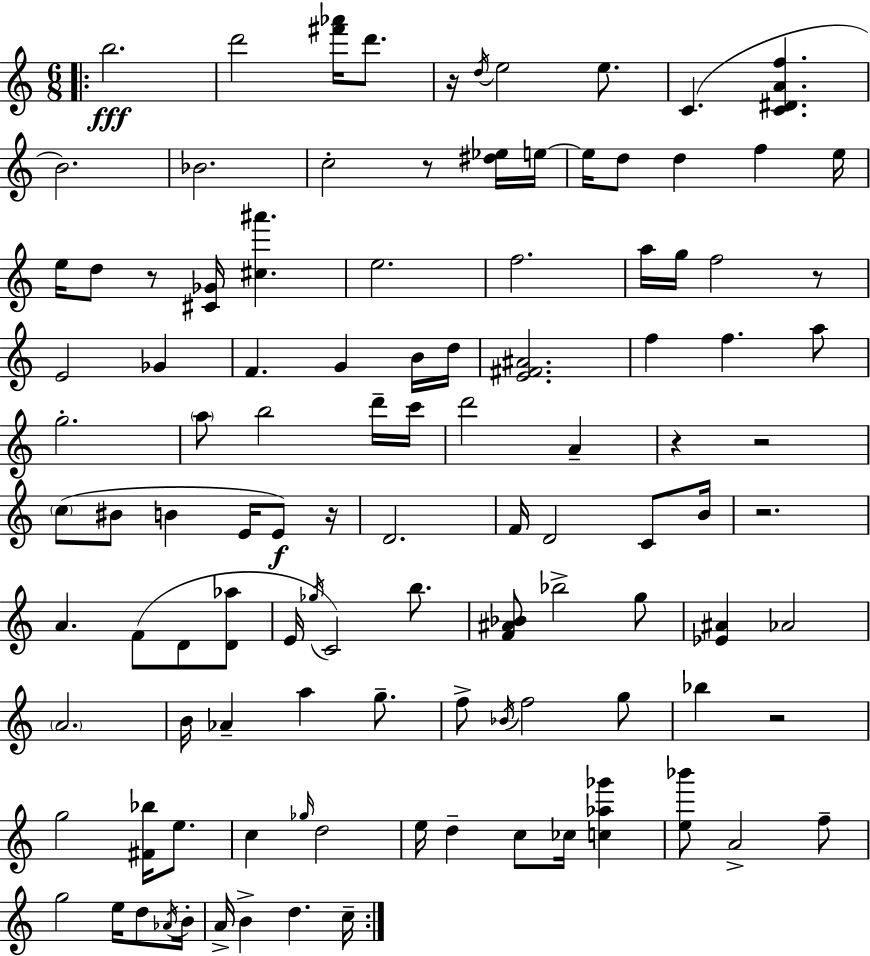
{
  \clef treble
  \numericTimeSignature
  \time 6/8
  \key a \minor
  \repeat volta 2 { \bar ".|:" b''2.\fff | d'''2 <fis''' aes'''>16 d'''8. | r16 \acciaccatura { d''16 } e''2 e''8. | c'4.( <c' dis' a' f''>4. | \break b'2.) | bes'2. | c''2-. r8 <dis'' ees''>16 e''16~ | e''16 d''8 d''4 f''4 e''16 | \break e''16 d''8 r8 <cis' ges'>16 <cis'' ais'''>4. | e''2. | f''2. | a''16 g''16 f''2 r8 | \break e'2 ges'4 | f'4. g'4 b'16 d''16 | <e' fis' ais'>2. | f''4 f''4. a''8 | \break g''2.-. | \parenthesize a''8 b''2 d'''16-- c'''16 | d'''2 a'4-- | r4 r2 | \break \parenthesize c''8( bis'8 b'4 e'16 e'8\f) r16 | d'2. | f'16 d'2 c'8 b'16 | r2. | \break a'4. f'8( d'8 <d' aes''>8 | e'16 \acciaccatura { ges''16 } c'2) b''8. | <f' ais' bes'>8 bes''2-> g''8 | <ees' ais'>4 aes'2 | \break \parenthesize a'2. | b'16 aes'4-- a''4 g''8.-- | f''8-> \acciaccatura { bes'16 } f''2 g''8 | bes''4 r2 | \break g''2 <fis' bes''>16 e''8. | c''4 \grace { ges''16 } d''2 | e''16 d''4-- c''8 ces''16 <c'' aes'' ges'''>4 | <e'' bes'''>8 a'2-> f''8-- | \break g''2 e''16 d''8 \acciaccatura { aes'16 } b'16-. | a'16-> b'4-> d''4. c''16-- | }
}